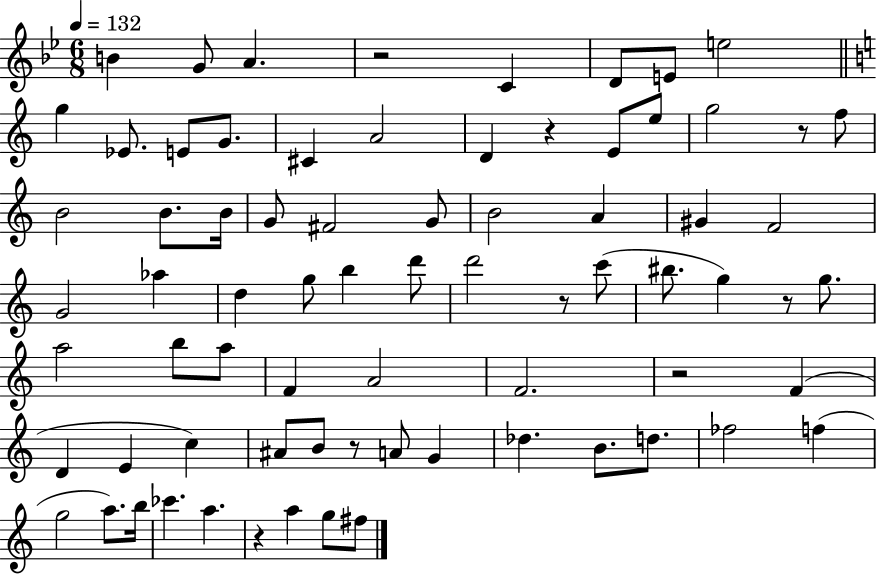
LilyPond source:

{
  \clef treble
  \numericTimeSignature
  \time 6/8
  \key bes \major
  \tempo 4 = 132
  b'4 g'8 a'4. | r2 c'4 | d'8 e'8 e''2 | \bar "||" \break \key a \minor g''4 ees'8. e'8 g'8. | cis'4 a'2 | d'4 r4 e'8 e''8 | g''2 r8 f''8 | \break b'2 b'8. b'16 | g'8 fis'2 g'8 | b'2 a'4 | gis'4 f'2 | \break g'2 aes''4 | d''4 g''8 b''4 d'''8 | d'''2 r8 c'''8( | bis''8. g''4) r8 g''8. | \break a''2 b''8 a''8 | f'4 a'2 | f'2. | r2 f'4( | \break d'4 e'4 c''4) | ais'8 b'8 r8 a'8 g'4 | des''4. b'8. d''8. | fes''2 f''4( | \break g''2 a''8.) b''16 | ces'''4. a''4. | r4 a''4 g''8 fis''8 | \bar "|."
}